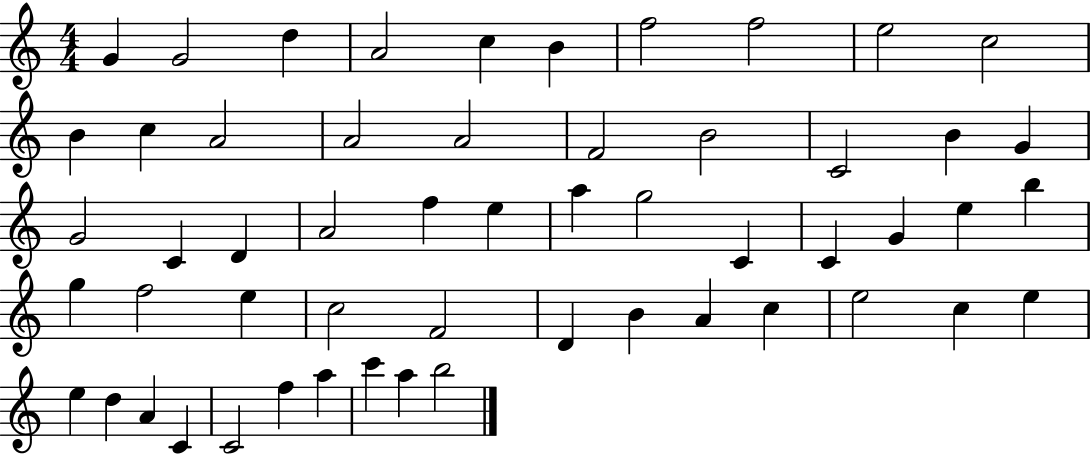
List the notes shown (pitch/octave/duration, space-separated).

G4/q G4/h D5/q A4/h C5/q B4/q F5/h F5/h E5/h C5/h B4/q C5/q A4/h A4/h A4/h F4/h B4/h C4/h B4/q G4/q G4/h C4/q D4/q A4/h F5/q E5/q A5/q G5/h C4/q C4/q G4/q E5/q B5/q G5/q F5/h E5/q C5/h F4/h D4/q B4/q A4/q C5/q E5/h C5/q E5/q E5/q D5/q A4/q C4/q C4/h F5/q A5/q C6/q A5/q B5/h